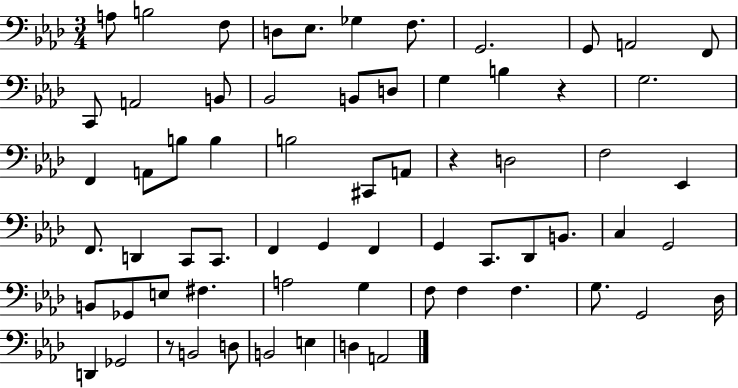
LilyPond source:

{
  \clef bass
  \numericTimeSignature
  \time 3/4
  \key aes \major
  a8 b2 f8 | d8 ees8. ges4 f8. | g,2. | g,8 a,2 f,8 | \break c,8 a,2 b,8 | bes,2 b,8 d8 | g4 b4 r4 | g2. | \break f,4 a,8 b8 b4 | b2 cis,8 a,8 | r4 d2 | f2 ees,4 | \break f,8. d,4 c,8 c,8. | f,4 g,4 f,4 | g,4 c,8. des,8 b,8. | c4 g,2 | \break b,8 ges,8 e8 fis4. | a2 g4 | f8 f4 f4. | g8. g,2 des16 | \break d,4 ges,2 | r8 b,2 d8 | b,2 e4 | d4 a,2 | \break \bar "|."
}